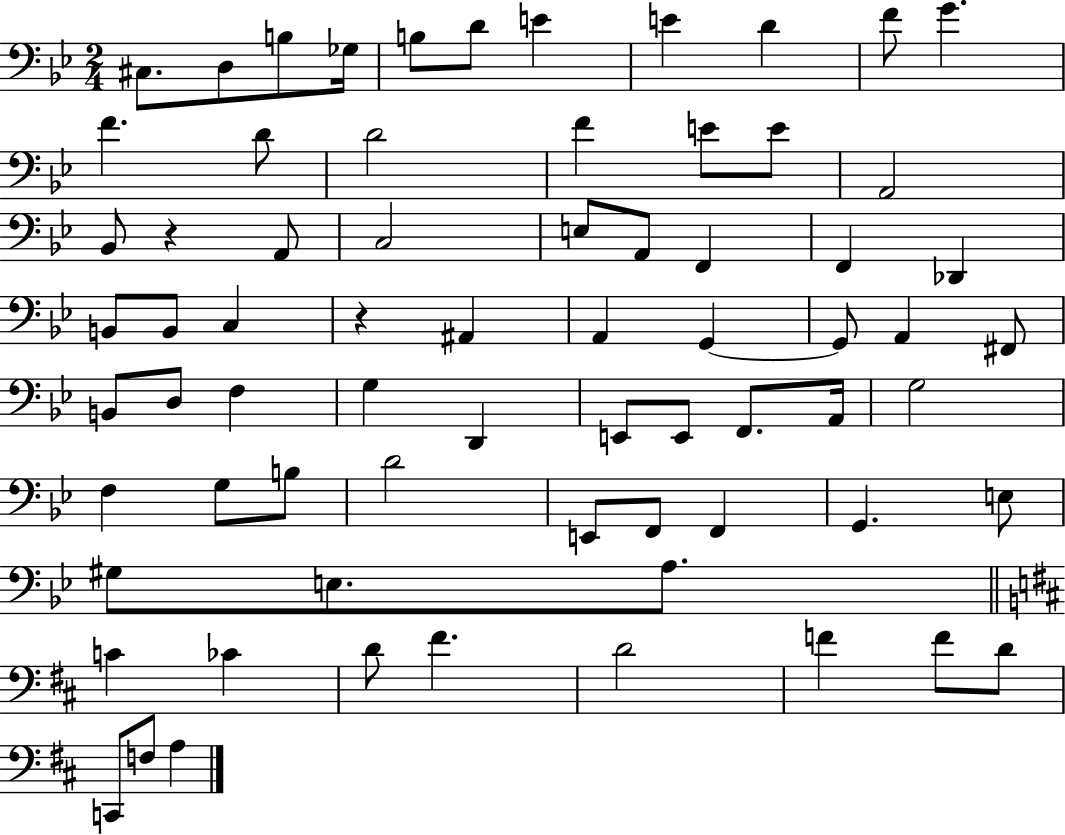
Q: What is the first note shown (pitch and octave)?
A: C#3